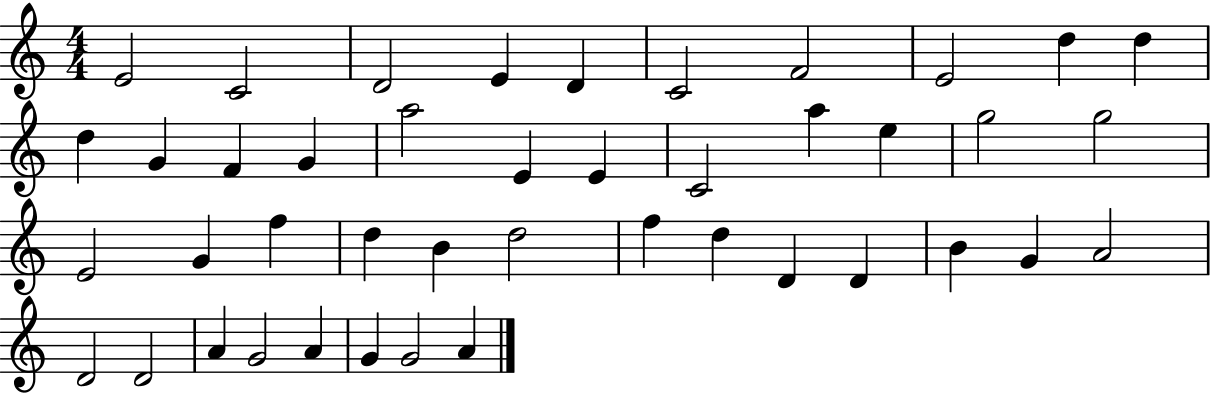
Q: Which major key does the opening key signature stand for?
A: C major